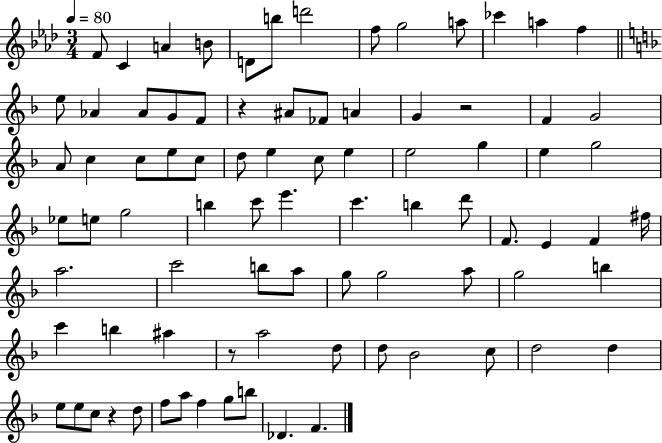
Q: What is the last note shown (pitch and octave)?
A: F4